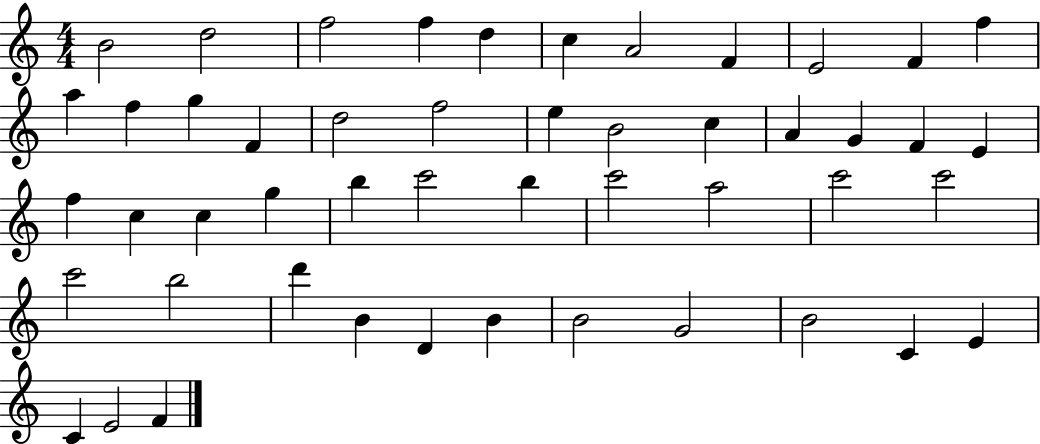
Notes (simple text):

B4/h D5/h F5/h F5/q D5/q C5/q A4/h F4/q E4/h F4/q F5/q A5/q F5/q G5/q F4/q D5/h F5/h E5/q B4/h C5/q A4/q G4/q F4/q E4/q F5/q C5/q C5/q G5/q B5/q C6/h B5/q C6/h A5/h C6/h C6/h C6/h B5/h D6/q B4/q D4/q B4/q B4/h G4/h B4/h C4/q E4/q C4/q E4/h F4/q